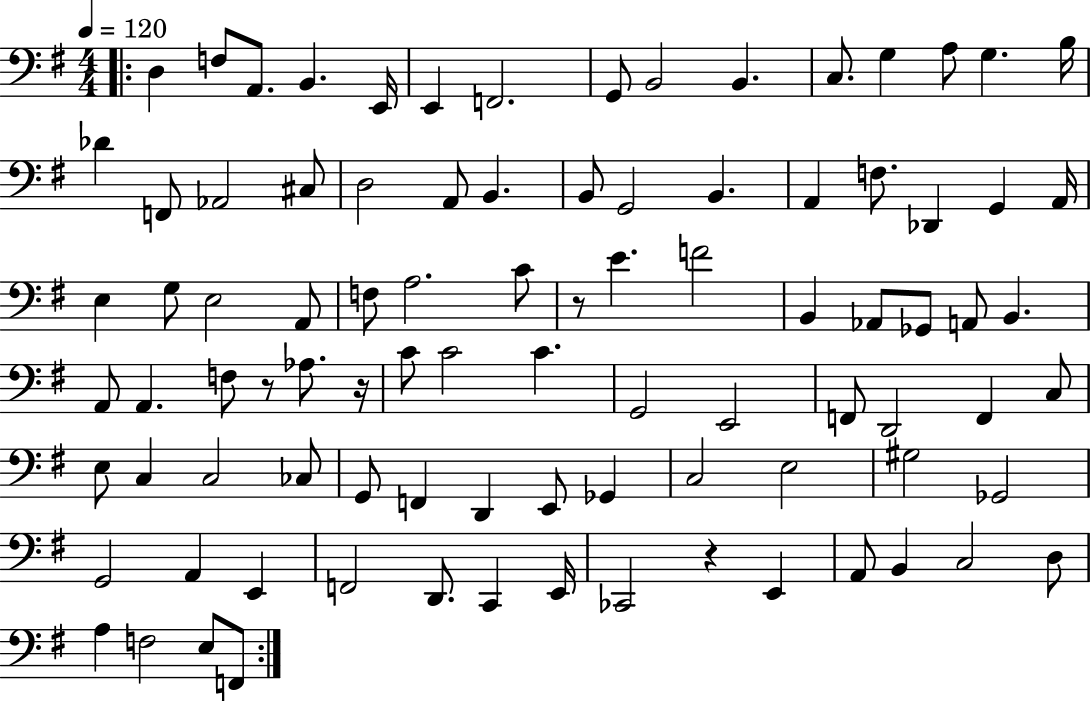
{
  \clef bass
  \numericTimeSignature
  \time 4/4
  \key g \major
  \tempo 4 = 120
  \repeat volta 2 { \bar ".|:" d4 f8 a,8. b,4. e,16 | e,4 f,2. | g,8 b,2 b,4. | c8. g4 a8 g4. b16 | \break des'4 f,8 aes,2 cis8 | d2 a,8 b,4. | b,8 g,2 b,4. | a,4 f8. des,4 g,4 a,16 | \break e4 g8 e2 a,8 | f8 a2. c'8 | r8 e'4. f'2 | b,4 aes,8 ges,8 a,8 b,4. | \break a,8 a,4. f8 r8 aes8. r16 | c'8 c'2 c'4. | g,2 e,2 | f,8 d,2 f,4 c8 | \break e8 c4 c2 ces8 | g,8 f,4 d,4 e,8 ges,4 | c2 e2 | gis2 ges,2 | \break g,2 a,4 e,4 | f,2 d,8. c,4 e,16 | ces,2 r4 e,4 | a,8 b,4 c2 d8 | \break a4 f2 e8 f,8 | }
}